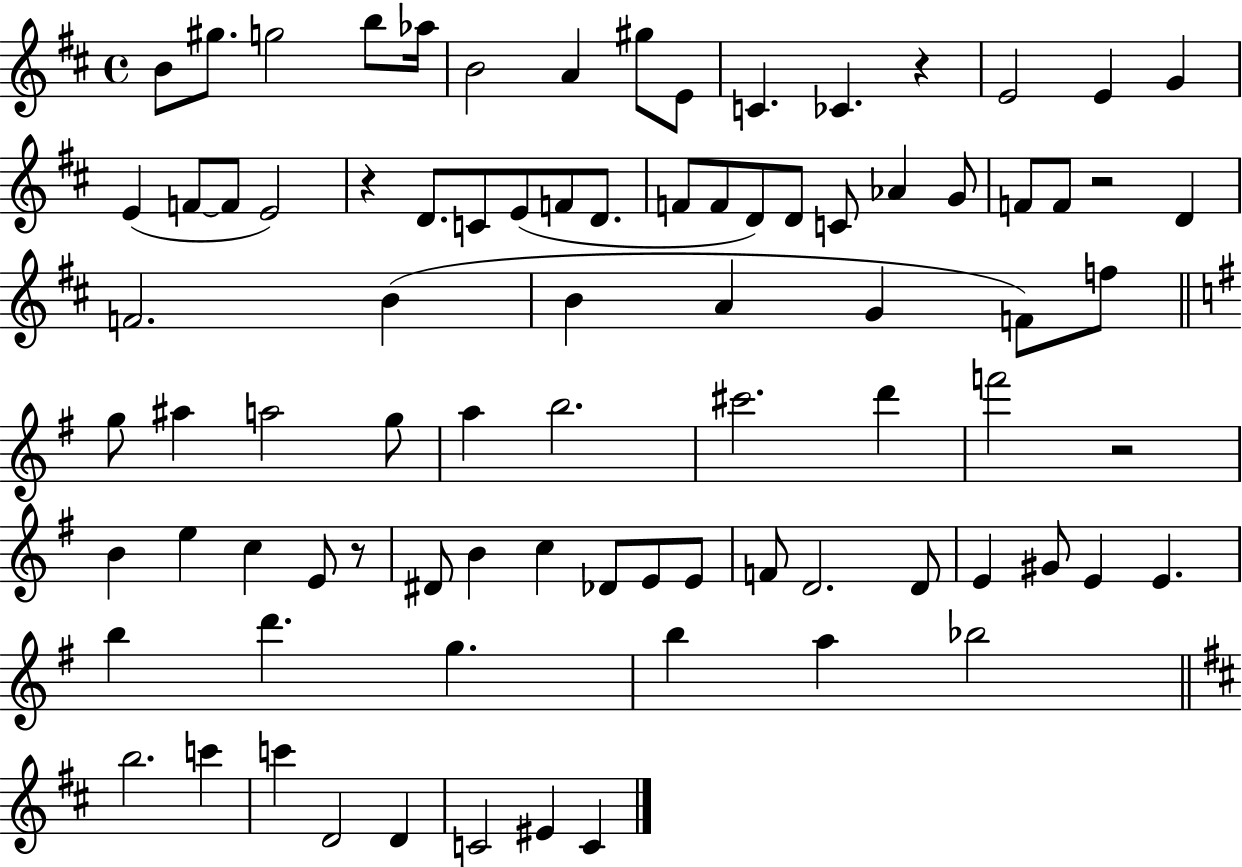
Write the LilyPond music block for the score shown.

{
  \clef treble
  \time 4/4
  \defaultTimeSignature
  \key d \major
  b'8 gis''8. g''2 b''8 aes''16 | b'2 a'4 gis''8 e'8 | c'4. ces'4. r4 | e'2 e'4 g'4 | \break e'4( f'8~ f'8 e'2) | r4 d'8. c'8 e'8( f'8 d'8. | f'8 f'8 d'8) d'8 c'8 aes'4 g'8 | f'8 f'8 r2 d'4 | \break f'2. b'4( | b'4 a'4 g'4 f'8) f''8 | \bar "||" \break \key g \major g''8 ais''4 a''2 g''8 | a''4 b''2. | cis'''2. d'''4 | f'''2 r2 | \break b'4 e''4 c''4 e'8 r8 | dis'8 b'4 c''4 des'8 e'8 e'8 | f'8 d'2. d'8 | e'4 gis'8 e'4 e'4. | \break b''4 d'''4. g''4. | b''4 a''4 bes''2 | \bar "||" \break \key d \major b''2. c'''4 | c'''4 d'2 d'4 | c'2 eis'4 c'4 | \bar "|."
}